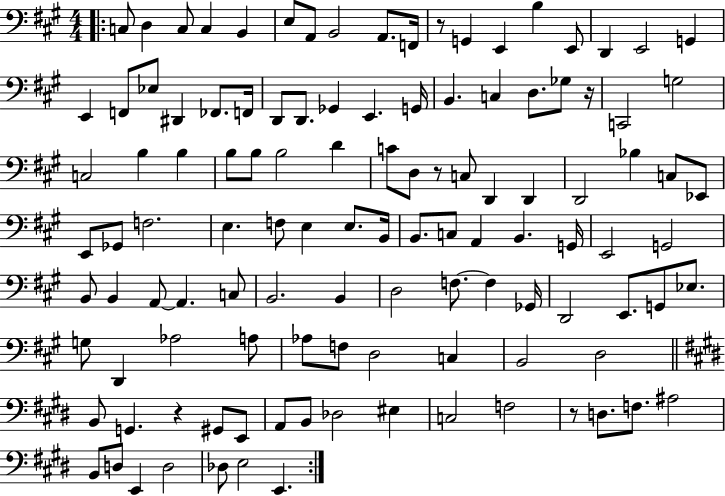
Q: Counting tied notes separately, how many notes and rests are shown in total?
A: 115